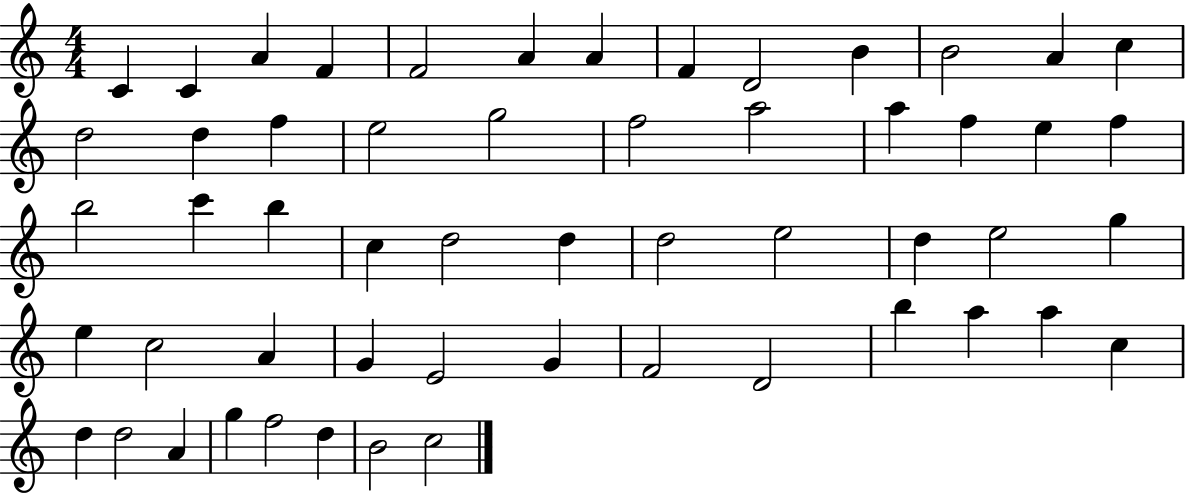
C4/q C4/q A4/q F4/q F4/h A4/q A4/q F4/q D4/h B4/q B4/h A4/q C5/q D5/h D5/q F5/q E5/h G5/h F5/h A5/h A5/q F5/q E5/q F5/q B5/h C6/q B5/q C5/q D5/h D5/q D5/h E5/h D5/q E5/h G5/q E5/q C5/h A4/q G4/q E4/h G4/q F4/h D4/h B5/q A5/q A5/q C5/q D5/q D5/h A4/q G5/q F5/h D5/q B4/h C5/h